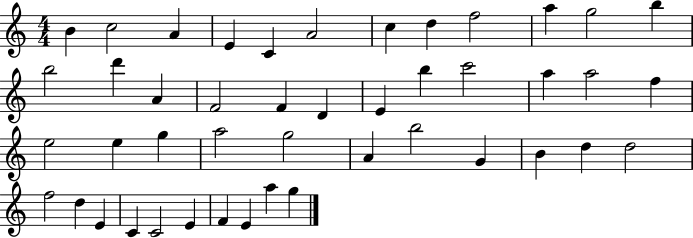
{
  \clef treble
  \numericTimeSignature
  \time 4/4
  \key c \major
  b'4 c''2 a'4 | e'4 c'4 a'2 | c''4 d''4 f''2 | a''4 g''2 b''4 | \break b''2 d'''4 a'4 | f'2 f'4 d'4 | e'4 b''4 c'''2 | a''4 a''2 f''4 | \break e''2 e''4 g''4 | a''2 g''2 | a'4 b''2 g'4 | b'4 d''4 d''2 | \break f''2 d''4 e'4 | c'4 c'2 e'4 | f'4 e'4 a''4 g''4 | \bar "|."
}